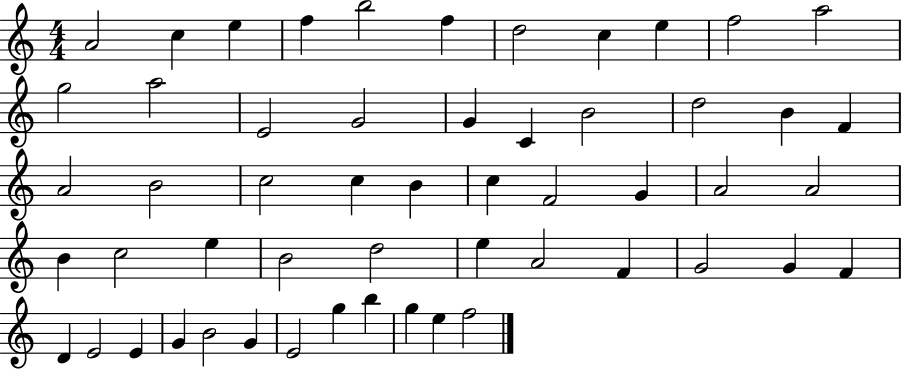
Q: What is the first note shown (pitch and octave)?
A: A4